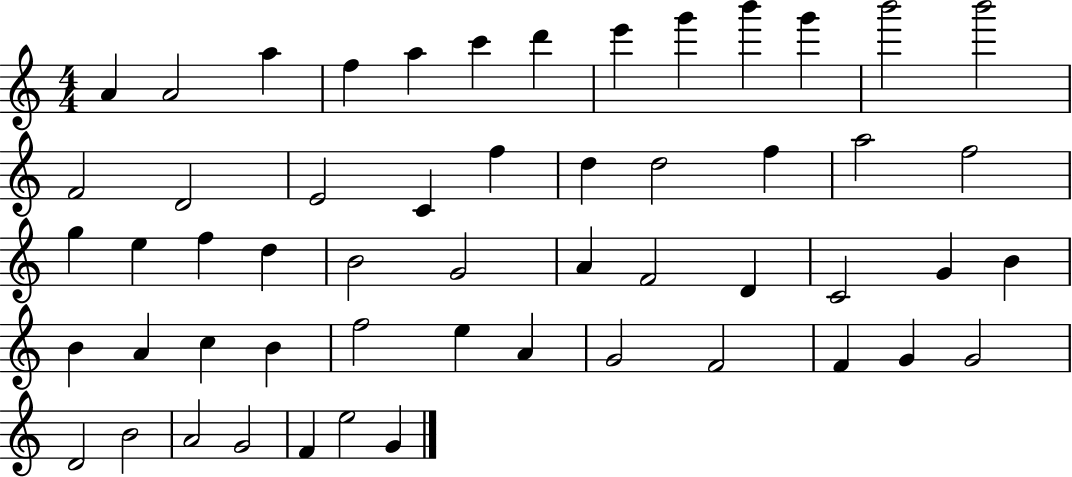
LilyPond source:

{
  \clef treble
  \numericTimeSignature
  \time 4/4
  \key c \major
  a'4 a'2 a''4 | f''4 a''4 c'''4 d'''4 | e'''4 g'''4 b'''4 g'''4 | b'''2 b'''2 | \break f'2 d'2 | e'2 c'4 f''4 | d''4 d''2 f''4 | a''2 f''2 | \break g''4 e''4 f''4 d''4 | b'2 g'2 | a'4 f'2 d'4 | c'2 g'4 b'4 | \break b'4 a'4 c''4 b'4 | f''2 e''4 a'4 | g'2 f'2 | f'4 g'4 g'2 | \break d'2 b'2 | a'2 g'2 | f'4 e''2 g'4 | \bar "|."
}